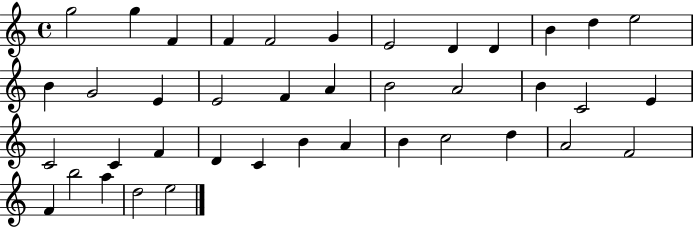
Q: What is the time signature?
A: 4/4